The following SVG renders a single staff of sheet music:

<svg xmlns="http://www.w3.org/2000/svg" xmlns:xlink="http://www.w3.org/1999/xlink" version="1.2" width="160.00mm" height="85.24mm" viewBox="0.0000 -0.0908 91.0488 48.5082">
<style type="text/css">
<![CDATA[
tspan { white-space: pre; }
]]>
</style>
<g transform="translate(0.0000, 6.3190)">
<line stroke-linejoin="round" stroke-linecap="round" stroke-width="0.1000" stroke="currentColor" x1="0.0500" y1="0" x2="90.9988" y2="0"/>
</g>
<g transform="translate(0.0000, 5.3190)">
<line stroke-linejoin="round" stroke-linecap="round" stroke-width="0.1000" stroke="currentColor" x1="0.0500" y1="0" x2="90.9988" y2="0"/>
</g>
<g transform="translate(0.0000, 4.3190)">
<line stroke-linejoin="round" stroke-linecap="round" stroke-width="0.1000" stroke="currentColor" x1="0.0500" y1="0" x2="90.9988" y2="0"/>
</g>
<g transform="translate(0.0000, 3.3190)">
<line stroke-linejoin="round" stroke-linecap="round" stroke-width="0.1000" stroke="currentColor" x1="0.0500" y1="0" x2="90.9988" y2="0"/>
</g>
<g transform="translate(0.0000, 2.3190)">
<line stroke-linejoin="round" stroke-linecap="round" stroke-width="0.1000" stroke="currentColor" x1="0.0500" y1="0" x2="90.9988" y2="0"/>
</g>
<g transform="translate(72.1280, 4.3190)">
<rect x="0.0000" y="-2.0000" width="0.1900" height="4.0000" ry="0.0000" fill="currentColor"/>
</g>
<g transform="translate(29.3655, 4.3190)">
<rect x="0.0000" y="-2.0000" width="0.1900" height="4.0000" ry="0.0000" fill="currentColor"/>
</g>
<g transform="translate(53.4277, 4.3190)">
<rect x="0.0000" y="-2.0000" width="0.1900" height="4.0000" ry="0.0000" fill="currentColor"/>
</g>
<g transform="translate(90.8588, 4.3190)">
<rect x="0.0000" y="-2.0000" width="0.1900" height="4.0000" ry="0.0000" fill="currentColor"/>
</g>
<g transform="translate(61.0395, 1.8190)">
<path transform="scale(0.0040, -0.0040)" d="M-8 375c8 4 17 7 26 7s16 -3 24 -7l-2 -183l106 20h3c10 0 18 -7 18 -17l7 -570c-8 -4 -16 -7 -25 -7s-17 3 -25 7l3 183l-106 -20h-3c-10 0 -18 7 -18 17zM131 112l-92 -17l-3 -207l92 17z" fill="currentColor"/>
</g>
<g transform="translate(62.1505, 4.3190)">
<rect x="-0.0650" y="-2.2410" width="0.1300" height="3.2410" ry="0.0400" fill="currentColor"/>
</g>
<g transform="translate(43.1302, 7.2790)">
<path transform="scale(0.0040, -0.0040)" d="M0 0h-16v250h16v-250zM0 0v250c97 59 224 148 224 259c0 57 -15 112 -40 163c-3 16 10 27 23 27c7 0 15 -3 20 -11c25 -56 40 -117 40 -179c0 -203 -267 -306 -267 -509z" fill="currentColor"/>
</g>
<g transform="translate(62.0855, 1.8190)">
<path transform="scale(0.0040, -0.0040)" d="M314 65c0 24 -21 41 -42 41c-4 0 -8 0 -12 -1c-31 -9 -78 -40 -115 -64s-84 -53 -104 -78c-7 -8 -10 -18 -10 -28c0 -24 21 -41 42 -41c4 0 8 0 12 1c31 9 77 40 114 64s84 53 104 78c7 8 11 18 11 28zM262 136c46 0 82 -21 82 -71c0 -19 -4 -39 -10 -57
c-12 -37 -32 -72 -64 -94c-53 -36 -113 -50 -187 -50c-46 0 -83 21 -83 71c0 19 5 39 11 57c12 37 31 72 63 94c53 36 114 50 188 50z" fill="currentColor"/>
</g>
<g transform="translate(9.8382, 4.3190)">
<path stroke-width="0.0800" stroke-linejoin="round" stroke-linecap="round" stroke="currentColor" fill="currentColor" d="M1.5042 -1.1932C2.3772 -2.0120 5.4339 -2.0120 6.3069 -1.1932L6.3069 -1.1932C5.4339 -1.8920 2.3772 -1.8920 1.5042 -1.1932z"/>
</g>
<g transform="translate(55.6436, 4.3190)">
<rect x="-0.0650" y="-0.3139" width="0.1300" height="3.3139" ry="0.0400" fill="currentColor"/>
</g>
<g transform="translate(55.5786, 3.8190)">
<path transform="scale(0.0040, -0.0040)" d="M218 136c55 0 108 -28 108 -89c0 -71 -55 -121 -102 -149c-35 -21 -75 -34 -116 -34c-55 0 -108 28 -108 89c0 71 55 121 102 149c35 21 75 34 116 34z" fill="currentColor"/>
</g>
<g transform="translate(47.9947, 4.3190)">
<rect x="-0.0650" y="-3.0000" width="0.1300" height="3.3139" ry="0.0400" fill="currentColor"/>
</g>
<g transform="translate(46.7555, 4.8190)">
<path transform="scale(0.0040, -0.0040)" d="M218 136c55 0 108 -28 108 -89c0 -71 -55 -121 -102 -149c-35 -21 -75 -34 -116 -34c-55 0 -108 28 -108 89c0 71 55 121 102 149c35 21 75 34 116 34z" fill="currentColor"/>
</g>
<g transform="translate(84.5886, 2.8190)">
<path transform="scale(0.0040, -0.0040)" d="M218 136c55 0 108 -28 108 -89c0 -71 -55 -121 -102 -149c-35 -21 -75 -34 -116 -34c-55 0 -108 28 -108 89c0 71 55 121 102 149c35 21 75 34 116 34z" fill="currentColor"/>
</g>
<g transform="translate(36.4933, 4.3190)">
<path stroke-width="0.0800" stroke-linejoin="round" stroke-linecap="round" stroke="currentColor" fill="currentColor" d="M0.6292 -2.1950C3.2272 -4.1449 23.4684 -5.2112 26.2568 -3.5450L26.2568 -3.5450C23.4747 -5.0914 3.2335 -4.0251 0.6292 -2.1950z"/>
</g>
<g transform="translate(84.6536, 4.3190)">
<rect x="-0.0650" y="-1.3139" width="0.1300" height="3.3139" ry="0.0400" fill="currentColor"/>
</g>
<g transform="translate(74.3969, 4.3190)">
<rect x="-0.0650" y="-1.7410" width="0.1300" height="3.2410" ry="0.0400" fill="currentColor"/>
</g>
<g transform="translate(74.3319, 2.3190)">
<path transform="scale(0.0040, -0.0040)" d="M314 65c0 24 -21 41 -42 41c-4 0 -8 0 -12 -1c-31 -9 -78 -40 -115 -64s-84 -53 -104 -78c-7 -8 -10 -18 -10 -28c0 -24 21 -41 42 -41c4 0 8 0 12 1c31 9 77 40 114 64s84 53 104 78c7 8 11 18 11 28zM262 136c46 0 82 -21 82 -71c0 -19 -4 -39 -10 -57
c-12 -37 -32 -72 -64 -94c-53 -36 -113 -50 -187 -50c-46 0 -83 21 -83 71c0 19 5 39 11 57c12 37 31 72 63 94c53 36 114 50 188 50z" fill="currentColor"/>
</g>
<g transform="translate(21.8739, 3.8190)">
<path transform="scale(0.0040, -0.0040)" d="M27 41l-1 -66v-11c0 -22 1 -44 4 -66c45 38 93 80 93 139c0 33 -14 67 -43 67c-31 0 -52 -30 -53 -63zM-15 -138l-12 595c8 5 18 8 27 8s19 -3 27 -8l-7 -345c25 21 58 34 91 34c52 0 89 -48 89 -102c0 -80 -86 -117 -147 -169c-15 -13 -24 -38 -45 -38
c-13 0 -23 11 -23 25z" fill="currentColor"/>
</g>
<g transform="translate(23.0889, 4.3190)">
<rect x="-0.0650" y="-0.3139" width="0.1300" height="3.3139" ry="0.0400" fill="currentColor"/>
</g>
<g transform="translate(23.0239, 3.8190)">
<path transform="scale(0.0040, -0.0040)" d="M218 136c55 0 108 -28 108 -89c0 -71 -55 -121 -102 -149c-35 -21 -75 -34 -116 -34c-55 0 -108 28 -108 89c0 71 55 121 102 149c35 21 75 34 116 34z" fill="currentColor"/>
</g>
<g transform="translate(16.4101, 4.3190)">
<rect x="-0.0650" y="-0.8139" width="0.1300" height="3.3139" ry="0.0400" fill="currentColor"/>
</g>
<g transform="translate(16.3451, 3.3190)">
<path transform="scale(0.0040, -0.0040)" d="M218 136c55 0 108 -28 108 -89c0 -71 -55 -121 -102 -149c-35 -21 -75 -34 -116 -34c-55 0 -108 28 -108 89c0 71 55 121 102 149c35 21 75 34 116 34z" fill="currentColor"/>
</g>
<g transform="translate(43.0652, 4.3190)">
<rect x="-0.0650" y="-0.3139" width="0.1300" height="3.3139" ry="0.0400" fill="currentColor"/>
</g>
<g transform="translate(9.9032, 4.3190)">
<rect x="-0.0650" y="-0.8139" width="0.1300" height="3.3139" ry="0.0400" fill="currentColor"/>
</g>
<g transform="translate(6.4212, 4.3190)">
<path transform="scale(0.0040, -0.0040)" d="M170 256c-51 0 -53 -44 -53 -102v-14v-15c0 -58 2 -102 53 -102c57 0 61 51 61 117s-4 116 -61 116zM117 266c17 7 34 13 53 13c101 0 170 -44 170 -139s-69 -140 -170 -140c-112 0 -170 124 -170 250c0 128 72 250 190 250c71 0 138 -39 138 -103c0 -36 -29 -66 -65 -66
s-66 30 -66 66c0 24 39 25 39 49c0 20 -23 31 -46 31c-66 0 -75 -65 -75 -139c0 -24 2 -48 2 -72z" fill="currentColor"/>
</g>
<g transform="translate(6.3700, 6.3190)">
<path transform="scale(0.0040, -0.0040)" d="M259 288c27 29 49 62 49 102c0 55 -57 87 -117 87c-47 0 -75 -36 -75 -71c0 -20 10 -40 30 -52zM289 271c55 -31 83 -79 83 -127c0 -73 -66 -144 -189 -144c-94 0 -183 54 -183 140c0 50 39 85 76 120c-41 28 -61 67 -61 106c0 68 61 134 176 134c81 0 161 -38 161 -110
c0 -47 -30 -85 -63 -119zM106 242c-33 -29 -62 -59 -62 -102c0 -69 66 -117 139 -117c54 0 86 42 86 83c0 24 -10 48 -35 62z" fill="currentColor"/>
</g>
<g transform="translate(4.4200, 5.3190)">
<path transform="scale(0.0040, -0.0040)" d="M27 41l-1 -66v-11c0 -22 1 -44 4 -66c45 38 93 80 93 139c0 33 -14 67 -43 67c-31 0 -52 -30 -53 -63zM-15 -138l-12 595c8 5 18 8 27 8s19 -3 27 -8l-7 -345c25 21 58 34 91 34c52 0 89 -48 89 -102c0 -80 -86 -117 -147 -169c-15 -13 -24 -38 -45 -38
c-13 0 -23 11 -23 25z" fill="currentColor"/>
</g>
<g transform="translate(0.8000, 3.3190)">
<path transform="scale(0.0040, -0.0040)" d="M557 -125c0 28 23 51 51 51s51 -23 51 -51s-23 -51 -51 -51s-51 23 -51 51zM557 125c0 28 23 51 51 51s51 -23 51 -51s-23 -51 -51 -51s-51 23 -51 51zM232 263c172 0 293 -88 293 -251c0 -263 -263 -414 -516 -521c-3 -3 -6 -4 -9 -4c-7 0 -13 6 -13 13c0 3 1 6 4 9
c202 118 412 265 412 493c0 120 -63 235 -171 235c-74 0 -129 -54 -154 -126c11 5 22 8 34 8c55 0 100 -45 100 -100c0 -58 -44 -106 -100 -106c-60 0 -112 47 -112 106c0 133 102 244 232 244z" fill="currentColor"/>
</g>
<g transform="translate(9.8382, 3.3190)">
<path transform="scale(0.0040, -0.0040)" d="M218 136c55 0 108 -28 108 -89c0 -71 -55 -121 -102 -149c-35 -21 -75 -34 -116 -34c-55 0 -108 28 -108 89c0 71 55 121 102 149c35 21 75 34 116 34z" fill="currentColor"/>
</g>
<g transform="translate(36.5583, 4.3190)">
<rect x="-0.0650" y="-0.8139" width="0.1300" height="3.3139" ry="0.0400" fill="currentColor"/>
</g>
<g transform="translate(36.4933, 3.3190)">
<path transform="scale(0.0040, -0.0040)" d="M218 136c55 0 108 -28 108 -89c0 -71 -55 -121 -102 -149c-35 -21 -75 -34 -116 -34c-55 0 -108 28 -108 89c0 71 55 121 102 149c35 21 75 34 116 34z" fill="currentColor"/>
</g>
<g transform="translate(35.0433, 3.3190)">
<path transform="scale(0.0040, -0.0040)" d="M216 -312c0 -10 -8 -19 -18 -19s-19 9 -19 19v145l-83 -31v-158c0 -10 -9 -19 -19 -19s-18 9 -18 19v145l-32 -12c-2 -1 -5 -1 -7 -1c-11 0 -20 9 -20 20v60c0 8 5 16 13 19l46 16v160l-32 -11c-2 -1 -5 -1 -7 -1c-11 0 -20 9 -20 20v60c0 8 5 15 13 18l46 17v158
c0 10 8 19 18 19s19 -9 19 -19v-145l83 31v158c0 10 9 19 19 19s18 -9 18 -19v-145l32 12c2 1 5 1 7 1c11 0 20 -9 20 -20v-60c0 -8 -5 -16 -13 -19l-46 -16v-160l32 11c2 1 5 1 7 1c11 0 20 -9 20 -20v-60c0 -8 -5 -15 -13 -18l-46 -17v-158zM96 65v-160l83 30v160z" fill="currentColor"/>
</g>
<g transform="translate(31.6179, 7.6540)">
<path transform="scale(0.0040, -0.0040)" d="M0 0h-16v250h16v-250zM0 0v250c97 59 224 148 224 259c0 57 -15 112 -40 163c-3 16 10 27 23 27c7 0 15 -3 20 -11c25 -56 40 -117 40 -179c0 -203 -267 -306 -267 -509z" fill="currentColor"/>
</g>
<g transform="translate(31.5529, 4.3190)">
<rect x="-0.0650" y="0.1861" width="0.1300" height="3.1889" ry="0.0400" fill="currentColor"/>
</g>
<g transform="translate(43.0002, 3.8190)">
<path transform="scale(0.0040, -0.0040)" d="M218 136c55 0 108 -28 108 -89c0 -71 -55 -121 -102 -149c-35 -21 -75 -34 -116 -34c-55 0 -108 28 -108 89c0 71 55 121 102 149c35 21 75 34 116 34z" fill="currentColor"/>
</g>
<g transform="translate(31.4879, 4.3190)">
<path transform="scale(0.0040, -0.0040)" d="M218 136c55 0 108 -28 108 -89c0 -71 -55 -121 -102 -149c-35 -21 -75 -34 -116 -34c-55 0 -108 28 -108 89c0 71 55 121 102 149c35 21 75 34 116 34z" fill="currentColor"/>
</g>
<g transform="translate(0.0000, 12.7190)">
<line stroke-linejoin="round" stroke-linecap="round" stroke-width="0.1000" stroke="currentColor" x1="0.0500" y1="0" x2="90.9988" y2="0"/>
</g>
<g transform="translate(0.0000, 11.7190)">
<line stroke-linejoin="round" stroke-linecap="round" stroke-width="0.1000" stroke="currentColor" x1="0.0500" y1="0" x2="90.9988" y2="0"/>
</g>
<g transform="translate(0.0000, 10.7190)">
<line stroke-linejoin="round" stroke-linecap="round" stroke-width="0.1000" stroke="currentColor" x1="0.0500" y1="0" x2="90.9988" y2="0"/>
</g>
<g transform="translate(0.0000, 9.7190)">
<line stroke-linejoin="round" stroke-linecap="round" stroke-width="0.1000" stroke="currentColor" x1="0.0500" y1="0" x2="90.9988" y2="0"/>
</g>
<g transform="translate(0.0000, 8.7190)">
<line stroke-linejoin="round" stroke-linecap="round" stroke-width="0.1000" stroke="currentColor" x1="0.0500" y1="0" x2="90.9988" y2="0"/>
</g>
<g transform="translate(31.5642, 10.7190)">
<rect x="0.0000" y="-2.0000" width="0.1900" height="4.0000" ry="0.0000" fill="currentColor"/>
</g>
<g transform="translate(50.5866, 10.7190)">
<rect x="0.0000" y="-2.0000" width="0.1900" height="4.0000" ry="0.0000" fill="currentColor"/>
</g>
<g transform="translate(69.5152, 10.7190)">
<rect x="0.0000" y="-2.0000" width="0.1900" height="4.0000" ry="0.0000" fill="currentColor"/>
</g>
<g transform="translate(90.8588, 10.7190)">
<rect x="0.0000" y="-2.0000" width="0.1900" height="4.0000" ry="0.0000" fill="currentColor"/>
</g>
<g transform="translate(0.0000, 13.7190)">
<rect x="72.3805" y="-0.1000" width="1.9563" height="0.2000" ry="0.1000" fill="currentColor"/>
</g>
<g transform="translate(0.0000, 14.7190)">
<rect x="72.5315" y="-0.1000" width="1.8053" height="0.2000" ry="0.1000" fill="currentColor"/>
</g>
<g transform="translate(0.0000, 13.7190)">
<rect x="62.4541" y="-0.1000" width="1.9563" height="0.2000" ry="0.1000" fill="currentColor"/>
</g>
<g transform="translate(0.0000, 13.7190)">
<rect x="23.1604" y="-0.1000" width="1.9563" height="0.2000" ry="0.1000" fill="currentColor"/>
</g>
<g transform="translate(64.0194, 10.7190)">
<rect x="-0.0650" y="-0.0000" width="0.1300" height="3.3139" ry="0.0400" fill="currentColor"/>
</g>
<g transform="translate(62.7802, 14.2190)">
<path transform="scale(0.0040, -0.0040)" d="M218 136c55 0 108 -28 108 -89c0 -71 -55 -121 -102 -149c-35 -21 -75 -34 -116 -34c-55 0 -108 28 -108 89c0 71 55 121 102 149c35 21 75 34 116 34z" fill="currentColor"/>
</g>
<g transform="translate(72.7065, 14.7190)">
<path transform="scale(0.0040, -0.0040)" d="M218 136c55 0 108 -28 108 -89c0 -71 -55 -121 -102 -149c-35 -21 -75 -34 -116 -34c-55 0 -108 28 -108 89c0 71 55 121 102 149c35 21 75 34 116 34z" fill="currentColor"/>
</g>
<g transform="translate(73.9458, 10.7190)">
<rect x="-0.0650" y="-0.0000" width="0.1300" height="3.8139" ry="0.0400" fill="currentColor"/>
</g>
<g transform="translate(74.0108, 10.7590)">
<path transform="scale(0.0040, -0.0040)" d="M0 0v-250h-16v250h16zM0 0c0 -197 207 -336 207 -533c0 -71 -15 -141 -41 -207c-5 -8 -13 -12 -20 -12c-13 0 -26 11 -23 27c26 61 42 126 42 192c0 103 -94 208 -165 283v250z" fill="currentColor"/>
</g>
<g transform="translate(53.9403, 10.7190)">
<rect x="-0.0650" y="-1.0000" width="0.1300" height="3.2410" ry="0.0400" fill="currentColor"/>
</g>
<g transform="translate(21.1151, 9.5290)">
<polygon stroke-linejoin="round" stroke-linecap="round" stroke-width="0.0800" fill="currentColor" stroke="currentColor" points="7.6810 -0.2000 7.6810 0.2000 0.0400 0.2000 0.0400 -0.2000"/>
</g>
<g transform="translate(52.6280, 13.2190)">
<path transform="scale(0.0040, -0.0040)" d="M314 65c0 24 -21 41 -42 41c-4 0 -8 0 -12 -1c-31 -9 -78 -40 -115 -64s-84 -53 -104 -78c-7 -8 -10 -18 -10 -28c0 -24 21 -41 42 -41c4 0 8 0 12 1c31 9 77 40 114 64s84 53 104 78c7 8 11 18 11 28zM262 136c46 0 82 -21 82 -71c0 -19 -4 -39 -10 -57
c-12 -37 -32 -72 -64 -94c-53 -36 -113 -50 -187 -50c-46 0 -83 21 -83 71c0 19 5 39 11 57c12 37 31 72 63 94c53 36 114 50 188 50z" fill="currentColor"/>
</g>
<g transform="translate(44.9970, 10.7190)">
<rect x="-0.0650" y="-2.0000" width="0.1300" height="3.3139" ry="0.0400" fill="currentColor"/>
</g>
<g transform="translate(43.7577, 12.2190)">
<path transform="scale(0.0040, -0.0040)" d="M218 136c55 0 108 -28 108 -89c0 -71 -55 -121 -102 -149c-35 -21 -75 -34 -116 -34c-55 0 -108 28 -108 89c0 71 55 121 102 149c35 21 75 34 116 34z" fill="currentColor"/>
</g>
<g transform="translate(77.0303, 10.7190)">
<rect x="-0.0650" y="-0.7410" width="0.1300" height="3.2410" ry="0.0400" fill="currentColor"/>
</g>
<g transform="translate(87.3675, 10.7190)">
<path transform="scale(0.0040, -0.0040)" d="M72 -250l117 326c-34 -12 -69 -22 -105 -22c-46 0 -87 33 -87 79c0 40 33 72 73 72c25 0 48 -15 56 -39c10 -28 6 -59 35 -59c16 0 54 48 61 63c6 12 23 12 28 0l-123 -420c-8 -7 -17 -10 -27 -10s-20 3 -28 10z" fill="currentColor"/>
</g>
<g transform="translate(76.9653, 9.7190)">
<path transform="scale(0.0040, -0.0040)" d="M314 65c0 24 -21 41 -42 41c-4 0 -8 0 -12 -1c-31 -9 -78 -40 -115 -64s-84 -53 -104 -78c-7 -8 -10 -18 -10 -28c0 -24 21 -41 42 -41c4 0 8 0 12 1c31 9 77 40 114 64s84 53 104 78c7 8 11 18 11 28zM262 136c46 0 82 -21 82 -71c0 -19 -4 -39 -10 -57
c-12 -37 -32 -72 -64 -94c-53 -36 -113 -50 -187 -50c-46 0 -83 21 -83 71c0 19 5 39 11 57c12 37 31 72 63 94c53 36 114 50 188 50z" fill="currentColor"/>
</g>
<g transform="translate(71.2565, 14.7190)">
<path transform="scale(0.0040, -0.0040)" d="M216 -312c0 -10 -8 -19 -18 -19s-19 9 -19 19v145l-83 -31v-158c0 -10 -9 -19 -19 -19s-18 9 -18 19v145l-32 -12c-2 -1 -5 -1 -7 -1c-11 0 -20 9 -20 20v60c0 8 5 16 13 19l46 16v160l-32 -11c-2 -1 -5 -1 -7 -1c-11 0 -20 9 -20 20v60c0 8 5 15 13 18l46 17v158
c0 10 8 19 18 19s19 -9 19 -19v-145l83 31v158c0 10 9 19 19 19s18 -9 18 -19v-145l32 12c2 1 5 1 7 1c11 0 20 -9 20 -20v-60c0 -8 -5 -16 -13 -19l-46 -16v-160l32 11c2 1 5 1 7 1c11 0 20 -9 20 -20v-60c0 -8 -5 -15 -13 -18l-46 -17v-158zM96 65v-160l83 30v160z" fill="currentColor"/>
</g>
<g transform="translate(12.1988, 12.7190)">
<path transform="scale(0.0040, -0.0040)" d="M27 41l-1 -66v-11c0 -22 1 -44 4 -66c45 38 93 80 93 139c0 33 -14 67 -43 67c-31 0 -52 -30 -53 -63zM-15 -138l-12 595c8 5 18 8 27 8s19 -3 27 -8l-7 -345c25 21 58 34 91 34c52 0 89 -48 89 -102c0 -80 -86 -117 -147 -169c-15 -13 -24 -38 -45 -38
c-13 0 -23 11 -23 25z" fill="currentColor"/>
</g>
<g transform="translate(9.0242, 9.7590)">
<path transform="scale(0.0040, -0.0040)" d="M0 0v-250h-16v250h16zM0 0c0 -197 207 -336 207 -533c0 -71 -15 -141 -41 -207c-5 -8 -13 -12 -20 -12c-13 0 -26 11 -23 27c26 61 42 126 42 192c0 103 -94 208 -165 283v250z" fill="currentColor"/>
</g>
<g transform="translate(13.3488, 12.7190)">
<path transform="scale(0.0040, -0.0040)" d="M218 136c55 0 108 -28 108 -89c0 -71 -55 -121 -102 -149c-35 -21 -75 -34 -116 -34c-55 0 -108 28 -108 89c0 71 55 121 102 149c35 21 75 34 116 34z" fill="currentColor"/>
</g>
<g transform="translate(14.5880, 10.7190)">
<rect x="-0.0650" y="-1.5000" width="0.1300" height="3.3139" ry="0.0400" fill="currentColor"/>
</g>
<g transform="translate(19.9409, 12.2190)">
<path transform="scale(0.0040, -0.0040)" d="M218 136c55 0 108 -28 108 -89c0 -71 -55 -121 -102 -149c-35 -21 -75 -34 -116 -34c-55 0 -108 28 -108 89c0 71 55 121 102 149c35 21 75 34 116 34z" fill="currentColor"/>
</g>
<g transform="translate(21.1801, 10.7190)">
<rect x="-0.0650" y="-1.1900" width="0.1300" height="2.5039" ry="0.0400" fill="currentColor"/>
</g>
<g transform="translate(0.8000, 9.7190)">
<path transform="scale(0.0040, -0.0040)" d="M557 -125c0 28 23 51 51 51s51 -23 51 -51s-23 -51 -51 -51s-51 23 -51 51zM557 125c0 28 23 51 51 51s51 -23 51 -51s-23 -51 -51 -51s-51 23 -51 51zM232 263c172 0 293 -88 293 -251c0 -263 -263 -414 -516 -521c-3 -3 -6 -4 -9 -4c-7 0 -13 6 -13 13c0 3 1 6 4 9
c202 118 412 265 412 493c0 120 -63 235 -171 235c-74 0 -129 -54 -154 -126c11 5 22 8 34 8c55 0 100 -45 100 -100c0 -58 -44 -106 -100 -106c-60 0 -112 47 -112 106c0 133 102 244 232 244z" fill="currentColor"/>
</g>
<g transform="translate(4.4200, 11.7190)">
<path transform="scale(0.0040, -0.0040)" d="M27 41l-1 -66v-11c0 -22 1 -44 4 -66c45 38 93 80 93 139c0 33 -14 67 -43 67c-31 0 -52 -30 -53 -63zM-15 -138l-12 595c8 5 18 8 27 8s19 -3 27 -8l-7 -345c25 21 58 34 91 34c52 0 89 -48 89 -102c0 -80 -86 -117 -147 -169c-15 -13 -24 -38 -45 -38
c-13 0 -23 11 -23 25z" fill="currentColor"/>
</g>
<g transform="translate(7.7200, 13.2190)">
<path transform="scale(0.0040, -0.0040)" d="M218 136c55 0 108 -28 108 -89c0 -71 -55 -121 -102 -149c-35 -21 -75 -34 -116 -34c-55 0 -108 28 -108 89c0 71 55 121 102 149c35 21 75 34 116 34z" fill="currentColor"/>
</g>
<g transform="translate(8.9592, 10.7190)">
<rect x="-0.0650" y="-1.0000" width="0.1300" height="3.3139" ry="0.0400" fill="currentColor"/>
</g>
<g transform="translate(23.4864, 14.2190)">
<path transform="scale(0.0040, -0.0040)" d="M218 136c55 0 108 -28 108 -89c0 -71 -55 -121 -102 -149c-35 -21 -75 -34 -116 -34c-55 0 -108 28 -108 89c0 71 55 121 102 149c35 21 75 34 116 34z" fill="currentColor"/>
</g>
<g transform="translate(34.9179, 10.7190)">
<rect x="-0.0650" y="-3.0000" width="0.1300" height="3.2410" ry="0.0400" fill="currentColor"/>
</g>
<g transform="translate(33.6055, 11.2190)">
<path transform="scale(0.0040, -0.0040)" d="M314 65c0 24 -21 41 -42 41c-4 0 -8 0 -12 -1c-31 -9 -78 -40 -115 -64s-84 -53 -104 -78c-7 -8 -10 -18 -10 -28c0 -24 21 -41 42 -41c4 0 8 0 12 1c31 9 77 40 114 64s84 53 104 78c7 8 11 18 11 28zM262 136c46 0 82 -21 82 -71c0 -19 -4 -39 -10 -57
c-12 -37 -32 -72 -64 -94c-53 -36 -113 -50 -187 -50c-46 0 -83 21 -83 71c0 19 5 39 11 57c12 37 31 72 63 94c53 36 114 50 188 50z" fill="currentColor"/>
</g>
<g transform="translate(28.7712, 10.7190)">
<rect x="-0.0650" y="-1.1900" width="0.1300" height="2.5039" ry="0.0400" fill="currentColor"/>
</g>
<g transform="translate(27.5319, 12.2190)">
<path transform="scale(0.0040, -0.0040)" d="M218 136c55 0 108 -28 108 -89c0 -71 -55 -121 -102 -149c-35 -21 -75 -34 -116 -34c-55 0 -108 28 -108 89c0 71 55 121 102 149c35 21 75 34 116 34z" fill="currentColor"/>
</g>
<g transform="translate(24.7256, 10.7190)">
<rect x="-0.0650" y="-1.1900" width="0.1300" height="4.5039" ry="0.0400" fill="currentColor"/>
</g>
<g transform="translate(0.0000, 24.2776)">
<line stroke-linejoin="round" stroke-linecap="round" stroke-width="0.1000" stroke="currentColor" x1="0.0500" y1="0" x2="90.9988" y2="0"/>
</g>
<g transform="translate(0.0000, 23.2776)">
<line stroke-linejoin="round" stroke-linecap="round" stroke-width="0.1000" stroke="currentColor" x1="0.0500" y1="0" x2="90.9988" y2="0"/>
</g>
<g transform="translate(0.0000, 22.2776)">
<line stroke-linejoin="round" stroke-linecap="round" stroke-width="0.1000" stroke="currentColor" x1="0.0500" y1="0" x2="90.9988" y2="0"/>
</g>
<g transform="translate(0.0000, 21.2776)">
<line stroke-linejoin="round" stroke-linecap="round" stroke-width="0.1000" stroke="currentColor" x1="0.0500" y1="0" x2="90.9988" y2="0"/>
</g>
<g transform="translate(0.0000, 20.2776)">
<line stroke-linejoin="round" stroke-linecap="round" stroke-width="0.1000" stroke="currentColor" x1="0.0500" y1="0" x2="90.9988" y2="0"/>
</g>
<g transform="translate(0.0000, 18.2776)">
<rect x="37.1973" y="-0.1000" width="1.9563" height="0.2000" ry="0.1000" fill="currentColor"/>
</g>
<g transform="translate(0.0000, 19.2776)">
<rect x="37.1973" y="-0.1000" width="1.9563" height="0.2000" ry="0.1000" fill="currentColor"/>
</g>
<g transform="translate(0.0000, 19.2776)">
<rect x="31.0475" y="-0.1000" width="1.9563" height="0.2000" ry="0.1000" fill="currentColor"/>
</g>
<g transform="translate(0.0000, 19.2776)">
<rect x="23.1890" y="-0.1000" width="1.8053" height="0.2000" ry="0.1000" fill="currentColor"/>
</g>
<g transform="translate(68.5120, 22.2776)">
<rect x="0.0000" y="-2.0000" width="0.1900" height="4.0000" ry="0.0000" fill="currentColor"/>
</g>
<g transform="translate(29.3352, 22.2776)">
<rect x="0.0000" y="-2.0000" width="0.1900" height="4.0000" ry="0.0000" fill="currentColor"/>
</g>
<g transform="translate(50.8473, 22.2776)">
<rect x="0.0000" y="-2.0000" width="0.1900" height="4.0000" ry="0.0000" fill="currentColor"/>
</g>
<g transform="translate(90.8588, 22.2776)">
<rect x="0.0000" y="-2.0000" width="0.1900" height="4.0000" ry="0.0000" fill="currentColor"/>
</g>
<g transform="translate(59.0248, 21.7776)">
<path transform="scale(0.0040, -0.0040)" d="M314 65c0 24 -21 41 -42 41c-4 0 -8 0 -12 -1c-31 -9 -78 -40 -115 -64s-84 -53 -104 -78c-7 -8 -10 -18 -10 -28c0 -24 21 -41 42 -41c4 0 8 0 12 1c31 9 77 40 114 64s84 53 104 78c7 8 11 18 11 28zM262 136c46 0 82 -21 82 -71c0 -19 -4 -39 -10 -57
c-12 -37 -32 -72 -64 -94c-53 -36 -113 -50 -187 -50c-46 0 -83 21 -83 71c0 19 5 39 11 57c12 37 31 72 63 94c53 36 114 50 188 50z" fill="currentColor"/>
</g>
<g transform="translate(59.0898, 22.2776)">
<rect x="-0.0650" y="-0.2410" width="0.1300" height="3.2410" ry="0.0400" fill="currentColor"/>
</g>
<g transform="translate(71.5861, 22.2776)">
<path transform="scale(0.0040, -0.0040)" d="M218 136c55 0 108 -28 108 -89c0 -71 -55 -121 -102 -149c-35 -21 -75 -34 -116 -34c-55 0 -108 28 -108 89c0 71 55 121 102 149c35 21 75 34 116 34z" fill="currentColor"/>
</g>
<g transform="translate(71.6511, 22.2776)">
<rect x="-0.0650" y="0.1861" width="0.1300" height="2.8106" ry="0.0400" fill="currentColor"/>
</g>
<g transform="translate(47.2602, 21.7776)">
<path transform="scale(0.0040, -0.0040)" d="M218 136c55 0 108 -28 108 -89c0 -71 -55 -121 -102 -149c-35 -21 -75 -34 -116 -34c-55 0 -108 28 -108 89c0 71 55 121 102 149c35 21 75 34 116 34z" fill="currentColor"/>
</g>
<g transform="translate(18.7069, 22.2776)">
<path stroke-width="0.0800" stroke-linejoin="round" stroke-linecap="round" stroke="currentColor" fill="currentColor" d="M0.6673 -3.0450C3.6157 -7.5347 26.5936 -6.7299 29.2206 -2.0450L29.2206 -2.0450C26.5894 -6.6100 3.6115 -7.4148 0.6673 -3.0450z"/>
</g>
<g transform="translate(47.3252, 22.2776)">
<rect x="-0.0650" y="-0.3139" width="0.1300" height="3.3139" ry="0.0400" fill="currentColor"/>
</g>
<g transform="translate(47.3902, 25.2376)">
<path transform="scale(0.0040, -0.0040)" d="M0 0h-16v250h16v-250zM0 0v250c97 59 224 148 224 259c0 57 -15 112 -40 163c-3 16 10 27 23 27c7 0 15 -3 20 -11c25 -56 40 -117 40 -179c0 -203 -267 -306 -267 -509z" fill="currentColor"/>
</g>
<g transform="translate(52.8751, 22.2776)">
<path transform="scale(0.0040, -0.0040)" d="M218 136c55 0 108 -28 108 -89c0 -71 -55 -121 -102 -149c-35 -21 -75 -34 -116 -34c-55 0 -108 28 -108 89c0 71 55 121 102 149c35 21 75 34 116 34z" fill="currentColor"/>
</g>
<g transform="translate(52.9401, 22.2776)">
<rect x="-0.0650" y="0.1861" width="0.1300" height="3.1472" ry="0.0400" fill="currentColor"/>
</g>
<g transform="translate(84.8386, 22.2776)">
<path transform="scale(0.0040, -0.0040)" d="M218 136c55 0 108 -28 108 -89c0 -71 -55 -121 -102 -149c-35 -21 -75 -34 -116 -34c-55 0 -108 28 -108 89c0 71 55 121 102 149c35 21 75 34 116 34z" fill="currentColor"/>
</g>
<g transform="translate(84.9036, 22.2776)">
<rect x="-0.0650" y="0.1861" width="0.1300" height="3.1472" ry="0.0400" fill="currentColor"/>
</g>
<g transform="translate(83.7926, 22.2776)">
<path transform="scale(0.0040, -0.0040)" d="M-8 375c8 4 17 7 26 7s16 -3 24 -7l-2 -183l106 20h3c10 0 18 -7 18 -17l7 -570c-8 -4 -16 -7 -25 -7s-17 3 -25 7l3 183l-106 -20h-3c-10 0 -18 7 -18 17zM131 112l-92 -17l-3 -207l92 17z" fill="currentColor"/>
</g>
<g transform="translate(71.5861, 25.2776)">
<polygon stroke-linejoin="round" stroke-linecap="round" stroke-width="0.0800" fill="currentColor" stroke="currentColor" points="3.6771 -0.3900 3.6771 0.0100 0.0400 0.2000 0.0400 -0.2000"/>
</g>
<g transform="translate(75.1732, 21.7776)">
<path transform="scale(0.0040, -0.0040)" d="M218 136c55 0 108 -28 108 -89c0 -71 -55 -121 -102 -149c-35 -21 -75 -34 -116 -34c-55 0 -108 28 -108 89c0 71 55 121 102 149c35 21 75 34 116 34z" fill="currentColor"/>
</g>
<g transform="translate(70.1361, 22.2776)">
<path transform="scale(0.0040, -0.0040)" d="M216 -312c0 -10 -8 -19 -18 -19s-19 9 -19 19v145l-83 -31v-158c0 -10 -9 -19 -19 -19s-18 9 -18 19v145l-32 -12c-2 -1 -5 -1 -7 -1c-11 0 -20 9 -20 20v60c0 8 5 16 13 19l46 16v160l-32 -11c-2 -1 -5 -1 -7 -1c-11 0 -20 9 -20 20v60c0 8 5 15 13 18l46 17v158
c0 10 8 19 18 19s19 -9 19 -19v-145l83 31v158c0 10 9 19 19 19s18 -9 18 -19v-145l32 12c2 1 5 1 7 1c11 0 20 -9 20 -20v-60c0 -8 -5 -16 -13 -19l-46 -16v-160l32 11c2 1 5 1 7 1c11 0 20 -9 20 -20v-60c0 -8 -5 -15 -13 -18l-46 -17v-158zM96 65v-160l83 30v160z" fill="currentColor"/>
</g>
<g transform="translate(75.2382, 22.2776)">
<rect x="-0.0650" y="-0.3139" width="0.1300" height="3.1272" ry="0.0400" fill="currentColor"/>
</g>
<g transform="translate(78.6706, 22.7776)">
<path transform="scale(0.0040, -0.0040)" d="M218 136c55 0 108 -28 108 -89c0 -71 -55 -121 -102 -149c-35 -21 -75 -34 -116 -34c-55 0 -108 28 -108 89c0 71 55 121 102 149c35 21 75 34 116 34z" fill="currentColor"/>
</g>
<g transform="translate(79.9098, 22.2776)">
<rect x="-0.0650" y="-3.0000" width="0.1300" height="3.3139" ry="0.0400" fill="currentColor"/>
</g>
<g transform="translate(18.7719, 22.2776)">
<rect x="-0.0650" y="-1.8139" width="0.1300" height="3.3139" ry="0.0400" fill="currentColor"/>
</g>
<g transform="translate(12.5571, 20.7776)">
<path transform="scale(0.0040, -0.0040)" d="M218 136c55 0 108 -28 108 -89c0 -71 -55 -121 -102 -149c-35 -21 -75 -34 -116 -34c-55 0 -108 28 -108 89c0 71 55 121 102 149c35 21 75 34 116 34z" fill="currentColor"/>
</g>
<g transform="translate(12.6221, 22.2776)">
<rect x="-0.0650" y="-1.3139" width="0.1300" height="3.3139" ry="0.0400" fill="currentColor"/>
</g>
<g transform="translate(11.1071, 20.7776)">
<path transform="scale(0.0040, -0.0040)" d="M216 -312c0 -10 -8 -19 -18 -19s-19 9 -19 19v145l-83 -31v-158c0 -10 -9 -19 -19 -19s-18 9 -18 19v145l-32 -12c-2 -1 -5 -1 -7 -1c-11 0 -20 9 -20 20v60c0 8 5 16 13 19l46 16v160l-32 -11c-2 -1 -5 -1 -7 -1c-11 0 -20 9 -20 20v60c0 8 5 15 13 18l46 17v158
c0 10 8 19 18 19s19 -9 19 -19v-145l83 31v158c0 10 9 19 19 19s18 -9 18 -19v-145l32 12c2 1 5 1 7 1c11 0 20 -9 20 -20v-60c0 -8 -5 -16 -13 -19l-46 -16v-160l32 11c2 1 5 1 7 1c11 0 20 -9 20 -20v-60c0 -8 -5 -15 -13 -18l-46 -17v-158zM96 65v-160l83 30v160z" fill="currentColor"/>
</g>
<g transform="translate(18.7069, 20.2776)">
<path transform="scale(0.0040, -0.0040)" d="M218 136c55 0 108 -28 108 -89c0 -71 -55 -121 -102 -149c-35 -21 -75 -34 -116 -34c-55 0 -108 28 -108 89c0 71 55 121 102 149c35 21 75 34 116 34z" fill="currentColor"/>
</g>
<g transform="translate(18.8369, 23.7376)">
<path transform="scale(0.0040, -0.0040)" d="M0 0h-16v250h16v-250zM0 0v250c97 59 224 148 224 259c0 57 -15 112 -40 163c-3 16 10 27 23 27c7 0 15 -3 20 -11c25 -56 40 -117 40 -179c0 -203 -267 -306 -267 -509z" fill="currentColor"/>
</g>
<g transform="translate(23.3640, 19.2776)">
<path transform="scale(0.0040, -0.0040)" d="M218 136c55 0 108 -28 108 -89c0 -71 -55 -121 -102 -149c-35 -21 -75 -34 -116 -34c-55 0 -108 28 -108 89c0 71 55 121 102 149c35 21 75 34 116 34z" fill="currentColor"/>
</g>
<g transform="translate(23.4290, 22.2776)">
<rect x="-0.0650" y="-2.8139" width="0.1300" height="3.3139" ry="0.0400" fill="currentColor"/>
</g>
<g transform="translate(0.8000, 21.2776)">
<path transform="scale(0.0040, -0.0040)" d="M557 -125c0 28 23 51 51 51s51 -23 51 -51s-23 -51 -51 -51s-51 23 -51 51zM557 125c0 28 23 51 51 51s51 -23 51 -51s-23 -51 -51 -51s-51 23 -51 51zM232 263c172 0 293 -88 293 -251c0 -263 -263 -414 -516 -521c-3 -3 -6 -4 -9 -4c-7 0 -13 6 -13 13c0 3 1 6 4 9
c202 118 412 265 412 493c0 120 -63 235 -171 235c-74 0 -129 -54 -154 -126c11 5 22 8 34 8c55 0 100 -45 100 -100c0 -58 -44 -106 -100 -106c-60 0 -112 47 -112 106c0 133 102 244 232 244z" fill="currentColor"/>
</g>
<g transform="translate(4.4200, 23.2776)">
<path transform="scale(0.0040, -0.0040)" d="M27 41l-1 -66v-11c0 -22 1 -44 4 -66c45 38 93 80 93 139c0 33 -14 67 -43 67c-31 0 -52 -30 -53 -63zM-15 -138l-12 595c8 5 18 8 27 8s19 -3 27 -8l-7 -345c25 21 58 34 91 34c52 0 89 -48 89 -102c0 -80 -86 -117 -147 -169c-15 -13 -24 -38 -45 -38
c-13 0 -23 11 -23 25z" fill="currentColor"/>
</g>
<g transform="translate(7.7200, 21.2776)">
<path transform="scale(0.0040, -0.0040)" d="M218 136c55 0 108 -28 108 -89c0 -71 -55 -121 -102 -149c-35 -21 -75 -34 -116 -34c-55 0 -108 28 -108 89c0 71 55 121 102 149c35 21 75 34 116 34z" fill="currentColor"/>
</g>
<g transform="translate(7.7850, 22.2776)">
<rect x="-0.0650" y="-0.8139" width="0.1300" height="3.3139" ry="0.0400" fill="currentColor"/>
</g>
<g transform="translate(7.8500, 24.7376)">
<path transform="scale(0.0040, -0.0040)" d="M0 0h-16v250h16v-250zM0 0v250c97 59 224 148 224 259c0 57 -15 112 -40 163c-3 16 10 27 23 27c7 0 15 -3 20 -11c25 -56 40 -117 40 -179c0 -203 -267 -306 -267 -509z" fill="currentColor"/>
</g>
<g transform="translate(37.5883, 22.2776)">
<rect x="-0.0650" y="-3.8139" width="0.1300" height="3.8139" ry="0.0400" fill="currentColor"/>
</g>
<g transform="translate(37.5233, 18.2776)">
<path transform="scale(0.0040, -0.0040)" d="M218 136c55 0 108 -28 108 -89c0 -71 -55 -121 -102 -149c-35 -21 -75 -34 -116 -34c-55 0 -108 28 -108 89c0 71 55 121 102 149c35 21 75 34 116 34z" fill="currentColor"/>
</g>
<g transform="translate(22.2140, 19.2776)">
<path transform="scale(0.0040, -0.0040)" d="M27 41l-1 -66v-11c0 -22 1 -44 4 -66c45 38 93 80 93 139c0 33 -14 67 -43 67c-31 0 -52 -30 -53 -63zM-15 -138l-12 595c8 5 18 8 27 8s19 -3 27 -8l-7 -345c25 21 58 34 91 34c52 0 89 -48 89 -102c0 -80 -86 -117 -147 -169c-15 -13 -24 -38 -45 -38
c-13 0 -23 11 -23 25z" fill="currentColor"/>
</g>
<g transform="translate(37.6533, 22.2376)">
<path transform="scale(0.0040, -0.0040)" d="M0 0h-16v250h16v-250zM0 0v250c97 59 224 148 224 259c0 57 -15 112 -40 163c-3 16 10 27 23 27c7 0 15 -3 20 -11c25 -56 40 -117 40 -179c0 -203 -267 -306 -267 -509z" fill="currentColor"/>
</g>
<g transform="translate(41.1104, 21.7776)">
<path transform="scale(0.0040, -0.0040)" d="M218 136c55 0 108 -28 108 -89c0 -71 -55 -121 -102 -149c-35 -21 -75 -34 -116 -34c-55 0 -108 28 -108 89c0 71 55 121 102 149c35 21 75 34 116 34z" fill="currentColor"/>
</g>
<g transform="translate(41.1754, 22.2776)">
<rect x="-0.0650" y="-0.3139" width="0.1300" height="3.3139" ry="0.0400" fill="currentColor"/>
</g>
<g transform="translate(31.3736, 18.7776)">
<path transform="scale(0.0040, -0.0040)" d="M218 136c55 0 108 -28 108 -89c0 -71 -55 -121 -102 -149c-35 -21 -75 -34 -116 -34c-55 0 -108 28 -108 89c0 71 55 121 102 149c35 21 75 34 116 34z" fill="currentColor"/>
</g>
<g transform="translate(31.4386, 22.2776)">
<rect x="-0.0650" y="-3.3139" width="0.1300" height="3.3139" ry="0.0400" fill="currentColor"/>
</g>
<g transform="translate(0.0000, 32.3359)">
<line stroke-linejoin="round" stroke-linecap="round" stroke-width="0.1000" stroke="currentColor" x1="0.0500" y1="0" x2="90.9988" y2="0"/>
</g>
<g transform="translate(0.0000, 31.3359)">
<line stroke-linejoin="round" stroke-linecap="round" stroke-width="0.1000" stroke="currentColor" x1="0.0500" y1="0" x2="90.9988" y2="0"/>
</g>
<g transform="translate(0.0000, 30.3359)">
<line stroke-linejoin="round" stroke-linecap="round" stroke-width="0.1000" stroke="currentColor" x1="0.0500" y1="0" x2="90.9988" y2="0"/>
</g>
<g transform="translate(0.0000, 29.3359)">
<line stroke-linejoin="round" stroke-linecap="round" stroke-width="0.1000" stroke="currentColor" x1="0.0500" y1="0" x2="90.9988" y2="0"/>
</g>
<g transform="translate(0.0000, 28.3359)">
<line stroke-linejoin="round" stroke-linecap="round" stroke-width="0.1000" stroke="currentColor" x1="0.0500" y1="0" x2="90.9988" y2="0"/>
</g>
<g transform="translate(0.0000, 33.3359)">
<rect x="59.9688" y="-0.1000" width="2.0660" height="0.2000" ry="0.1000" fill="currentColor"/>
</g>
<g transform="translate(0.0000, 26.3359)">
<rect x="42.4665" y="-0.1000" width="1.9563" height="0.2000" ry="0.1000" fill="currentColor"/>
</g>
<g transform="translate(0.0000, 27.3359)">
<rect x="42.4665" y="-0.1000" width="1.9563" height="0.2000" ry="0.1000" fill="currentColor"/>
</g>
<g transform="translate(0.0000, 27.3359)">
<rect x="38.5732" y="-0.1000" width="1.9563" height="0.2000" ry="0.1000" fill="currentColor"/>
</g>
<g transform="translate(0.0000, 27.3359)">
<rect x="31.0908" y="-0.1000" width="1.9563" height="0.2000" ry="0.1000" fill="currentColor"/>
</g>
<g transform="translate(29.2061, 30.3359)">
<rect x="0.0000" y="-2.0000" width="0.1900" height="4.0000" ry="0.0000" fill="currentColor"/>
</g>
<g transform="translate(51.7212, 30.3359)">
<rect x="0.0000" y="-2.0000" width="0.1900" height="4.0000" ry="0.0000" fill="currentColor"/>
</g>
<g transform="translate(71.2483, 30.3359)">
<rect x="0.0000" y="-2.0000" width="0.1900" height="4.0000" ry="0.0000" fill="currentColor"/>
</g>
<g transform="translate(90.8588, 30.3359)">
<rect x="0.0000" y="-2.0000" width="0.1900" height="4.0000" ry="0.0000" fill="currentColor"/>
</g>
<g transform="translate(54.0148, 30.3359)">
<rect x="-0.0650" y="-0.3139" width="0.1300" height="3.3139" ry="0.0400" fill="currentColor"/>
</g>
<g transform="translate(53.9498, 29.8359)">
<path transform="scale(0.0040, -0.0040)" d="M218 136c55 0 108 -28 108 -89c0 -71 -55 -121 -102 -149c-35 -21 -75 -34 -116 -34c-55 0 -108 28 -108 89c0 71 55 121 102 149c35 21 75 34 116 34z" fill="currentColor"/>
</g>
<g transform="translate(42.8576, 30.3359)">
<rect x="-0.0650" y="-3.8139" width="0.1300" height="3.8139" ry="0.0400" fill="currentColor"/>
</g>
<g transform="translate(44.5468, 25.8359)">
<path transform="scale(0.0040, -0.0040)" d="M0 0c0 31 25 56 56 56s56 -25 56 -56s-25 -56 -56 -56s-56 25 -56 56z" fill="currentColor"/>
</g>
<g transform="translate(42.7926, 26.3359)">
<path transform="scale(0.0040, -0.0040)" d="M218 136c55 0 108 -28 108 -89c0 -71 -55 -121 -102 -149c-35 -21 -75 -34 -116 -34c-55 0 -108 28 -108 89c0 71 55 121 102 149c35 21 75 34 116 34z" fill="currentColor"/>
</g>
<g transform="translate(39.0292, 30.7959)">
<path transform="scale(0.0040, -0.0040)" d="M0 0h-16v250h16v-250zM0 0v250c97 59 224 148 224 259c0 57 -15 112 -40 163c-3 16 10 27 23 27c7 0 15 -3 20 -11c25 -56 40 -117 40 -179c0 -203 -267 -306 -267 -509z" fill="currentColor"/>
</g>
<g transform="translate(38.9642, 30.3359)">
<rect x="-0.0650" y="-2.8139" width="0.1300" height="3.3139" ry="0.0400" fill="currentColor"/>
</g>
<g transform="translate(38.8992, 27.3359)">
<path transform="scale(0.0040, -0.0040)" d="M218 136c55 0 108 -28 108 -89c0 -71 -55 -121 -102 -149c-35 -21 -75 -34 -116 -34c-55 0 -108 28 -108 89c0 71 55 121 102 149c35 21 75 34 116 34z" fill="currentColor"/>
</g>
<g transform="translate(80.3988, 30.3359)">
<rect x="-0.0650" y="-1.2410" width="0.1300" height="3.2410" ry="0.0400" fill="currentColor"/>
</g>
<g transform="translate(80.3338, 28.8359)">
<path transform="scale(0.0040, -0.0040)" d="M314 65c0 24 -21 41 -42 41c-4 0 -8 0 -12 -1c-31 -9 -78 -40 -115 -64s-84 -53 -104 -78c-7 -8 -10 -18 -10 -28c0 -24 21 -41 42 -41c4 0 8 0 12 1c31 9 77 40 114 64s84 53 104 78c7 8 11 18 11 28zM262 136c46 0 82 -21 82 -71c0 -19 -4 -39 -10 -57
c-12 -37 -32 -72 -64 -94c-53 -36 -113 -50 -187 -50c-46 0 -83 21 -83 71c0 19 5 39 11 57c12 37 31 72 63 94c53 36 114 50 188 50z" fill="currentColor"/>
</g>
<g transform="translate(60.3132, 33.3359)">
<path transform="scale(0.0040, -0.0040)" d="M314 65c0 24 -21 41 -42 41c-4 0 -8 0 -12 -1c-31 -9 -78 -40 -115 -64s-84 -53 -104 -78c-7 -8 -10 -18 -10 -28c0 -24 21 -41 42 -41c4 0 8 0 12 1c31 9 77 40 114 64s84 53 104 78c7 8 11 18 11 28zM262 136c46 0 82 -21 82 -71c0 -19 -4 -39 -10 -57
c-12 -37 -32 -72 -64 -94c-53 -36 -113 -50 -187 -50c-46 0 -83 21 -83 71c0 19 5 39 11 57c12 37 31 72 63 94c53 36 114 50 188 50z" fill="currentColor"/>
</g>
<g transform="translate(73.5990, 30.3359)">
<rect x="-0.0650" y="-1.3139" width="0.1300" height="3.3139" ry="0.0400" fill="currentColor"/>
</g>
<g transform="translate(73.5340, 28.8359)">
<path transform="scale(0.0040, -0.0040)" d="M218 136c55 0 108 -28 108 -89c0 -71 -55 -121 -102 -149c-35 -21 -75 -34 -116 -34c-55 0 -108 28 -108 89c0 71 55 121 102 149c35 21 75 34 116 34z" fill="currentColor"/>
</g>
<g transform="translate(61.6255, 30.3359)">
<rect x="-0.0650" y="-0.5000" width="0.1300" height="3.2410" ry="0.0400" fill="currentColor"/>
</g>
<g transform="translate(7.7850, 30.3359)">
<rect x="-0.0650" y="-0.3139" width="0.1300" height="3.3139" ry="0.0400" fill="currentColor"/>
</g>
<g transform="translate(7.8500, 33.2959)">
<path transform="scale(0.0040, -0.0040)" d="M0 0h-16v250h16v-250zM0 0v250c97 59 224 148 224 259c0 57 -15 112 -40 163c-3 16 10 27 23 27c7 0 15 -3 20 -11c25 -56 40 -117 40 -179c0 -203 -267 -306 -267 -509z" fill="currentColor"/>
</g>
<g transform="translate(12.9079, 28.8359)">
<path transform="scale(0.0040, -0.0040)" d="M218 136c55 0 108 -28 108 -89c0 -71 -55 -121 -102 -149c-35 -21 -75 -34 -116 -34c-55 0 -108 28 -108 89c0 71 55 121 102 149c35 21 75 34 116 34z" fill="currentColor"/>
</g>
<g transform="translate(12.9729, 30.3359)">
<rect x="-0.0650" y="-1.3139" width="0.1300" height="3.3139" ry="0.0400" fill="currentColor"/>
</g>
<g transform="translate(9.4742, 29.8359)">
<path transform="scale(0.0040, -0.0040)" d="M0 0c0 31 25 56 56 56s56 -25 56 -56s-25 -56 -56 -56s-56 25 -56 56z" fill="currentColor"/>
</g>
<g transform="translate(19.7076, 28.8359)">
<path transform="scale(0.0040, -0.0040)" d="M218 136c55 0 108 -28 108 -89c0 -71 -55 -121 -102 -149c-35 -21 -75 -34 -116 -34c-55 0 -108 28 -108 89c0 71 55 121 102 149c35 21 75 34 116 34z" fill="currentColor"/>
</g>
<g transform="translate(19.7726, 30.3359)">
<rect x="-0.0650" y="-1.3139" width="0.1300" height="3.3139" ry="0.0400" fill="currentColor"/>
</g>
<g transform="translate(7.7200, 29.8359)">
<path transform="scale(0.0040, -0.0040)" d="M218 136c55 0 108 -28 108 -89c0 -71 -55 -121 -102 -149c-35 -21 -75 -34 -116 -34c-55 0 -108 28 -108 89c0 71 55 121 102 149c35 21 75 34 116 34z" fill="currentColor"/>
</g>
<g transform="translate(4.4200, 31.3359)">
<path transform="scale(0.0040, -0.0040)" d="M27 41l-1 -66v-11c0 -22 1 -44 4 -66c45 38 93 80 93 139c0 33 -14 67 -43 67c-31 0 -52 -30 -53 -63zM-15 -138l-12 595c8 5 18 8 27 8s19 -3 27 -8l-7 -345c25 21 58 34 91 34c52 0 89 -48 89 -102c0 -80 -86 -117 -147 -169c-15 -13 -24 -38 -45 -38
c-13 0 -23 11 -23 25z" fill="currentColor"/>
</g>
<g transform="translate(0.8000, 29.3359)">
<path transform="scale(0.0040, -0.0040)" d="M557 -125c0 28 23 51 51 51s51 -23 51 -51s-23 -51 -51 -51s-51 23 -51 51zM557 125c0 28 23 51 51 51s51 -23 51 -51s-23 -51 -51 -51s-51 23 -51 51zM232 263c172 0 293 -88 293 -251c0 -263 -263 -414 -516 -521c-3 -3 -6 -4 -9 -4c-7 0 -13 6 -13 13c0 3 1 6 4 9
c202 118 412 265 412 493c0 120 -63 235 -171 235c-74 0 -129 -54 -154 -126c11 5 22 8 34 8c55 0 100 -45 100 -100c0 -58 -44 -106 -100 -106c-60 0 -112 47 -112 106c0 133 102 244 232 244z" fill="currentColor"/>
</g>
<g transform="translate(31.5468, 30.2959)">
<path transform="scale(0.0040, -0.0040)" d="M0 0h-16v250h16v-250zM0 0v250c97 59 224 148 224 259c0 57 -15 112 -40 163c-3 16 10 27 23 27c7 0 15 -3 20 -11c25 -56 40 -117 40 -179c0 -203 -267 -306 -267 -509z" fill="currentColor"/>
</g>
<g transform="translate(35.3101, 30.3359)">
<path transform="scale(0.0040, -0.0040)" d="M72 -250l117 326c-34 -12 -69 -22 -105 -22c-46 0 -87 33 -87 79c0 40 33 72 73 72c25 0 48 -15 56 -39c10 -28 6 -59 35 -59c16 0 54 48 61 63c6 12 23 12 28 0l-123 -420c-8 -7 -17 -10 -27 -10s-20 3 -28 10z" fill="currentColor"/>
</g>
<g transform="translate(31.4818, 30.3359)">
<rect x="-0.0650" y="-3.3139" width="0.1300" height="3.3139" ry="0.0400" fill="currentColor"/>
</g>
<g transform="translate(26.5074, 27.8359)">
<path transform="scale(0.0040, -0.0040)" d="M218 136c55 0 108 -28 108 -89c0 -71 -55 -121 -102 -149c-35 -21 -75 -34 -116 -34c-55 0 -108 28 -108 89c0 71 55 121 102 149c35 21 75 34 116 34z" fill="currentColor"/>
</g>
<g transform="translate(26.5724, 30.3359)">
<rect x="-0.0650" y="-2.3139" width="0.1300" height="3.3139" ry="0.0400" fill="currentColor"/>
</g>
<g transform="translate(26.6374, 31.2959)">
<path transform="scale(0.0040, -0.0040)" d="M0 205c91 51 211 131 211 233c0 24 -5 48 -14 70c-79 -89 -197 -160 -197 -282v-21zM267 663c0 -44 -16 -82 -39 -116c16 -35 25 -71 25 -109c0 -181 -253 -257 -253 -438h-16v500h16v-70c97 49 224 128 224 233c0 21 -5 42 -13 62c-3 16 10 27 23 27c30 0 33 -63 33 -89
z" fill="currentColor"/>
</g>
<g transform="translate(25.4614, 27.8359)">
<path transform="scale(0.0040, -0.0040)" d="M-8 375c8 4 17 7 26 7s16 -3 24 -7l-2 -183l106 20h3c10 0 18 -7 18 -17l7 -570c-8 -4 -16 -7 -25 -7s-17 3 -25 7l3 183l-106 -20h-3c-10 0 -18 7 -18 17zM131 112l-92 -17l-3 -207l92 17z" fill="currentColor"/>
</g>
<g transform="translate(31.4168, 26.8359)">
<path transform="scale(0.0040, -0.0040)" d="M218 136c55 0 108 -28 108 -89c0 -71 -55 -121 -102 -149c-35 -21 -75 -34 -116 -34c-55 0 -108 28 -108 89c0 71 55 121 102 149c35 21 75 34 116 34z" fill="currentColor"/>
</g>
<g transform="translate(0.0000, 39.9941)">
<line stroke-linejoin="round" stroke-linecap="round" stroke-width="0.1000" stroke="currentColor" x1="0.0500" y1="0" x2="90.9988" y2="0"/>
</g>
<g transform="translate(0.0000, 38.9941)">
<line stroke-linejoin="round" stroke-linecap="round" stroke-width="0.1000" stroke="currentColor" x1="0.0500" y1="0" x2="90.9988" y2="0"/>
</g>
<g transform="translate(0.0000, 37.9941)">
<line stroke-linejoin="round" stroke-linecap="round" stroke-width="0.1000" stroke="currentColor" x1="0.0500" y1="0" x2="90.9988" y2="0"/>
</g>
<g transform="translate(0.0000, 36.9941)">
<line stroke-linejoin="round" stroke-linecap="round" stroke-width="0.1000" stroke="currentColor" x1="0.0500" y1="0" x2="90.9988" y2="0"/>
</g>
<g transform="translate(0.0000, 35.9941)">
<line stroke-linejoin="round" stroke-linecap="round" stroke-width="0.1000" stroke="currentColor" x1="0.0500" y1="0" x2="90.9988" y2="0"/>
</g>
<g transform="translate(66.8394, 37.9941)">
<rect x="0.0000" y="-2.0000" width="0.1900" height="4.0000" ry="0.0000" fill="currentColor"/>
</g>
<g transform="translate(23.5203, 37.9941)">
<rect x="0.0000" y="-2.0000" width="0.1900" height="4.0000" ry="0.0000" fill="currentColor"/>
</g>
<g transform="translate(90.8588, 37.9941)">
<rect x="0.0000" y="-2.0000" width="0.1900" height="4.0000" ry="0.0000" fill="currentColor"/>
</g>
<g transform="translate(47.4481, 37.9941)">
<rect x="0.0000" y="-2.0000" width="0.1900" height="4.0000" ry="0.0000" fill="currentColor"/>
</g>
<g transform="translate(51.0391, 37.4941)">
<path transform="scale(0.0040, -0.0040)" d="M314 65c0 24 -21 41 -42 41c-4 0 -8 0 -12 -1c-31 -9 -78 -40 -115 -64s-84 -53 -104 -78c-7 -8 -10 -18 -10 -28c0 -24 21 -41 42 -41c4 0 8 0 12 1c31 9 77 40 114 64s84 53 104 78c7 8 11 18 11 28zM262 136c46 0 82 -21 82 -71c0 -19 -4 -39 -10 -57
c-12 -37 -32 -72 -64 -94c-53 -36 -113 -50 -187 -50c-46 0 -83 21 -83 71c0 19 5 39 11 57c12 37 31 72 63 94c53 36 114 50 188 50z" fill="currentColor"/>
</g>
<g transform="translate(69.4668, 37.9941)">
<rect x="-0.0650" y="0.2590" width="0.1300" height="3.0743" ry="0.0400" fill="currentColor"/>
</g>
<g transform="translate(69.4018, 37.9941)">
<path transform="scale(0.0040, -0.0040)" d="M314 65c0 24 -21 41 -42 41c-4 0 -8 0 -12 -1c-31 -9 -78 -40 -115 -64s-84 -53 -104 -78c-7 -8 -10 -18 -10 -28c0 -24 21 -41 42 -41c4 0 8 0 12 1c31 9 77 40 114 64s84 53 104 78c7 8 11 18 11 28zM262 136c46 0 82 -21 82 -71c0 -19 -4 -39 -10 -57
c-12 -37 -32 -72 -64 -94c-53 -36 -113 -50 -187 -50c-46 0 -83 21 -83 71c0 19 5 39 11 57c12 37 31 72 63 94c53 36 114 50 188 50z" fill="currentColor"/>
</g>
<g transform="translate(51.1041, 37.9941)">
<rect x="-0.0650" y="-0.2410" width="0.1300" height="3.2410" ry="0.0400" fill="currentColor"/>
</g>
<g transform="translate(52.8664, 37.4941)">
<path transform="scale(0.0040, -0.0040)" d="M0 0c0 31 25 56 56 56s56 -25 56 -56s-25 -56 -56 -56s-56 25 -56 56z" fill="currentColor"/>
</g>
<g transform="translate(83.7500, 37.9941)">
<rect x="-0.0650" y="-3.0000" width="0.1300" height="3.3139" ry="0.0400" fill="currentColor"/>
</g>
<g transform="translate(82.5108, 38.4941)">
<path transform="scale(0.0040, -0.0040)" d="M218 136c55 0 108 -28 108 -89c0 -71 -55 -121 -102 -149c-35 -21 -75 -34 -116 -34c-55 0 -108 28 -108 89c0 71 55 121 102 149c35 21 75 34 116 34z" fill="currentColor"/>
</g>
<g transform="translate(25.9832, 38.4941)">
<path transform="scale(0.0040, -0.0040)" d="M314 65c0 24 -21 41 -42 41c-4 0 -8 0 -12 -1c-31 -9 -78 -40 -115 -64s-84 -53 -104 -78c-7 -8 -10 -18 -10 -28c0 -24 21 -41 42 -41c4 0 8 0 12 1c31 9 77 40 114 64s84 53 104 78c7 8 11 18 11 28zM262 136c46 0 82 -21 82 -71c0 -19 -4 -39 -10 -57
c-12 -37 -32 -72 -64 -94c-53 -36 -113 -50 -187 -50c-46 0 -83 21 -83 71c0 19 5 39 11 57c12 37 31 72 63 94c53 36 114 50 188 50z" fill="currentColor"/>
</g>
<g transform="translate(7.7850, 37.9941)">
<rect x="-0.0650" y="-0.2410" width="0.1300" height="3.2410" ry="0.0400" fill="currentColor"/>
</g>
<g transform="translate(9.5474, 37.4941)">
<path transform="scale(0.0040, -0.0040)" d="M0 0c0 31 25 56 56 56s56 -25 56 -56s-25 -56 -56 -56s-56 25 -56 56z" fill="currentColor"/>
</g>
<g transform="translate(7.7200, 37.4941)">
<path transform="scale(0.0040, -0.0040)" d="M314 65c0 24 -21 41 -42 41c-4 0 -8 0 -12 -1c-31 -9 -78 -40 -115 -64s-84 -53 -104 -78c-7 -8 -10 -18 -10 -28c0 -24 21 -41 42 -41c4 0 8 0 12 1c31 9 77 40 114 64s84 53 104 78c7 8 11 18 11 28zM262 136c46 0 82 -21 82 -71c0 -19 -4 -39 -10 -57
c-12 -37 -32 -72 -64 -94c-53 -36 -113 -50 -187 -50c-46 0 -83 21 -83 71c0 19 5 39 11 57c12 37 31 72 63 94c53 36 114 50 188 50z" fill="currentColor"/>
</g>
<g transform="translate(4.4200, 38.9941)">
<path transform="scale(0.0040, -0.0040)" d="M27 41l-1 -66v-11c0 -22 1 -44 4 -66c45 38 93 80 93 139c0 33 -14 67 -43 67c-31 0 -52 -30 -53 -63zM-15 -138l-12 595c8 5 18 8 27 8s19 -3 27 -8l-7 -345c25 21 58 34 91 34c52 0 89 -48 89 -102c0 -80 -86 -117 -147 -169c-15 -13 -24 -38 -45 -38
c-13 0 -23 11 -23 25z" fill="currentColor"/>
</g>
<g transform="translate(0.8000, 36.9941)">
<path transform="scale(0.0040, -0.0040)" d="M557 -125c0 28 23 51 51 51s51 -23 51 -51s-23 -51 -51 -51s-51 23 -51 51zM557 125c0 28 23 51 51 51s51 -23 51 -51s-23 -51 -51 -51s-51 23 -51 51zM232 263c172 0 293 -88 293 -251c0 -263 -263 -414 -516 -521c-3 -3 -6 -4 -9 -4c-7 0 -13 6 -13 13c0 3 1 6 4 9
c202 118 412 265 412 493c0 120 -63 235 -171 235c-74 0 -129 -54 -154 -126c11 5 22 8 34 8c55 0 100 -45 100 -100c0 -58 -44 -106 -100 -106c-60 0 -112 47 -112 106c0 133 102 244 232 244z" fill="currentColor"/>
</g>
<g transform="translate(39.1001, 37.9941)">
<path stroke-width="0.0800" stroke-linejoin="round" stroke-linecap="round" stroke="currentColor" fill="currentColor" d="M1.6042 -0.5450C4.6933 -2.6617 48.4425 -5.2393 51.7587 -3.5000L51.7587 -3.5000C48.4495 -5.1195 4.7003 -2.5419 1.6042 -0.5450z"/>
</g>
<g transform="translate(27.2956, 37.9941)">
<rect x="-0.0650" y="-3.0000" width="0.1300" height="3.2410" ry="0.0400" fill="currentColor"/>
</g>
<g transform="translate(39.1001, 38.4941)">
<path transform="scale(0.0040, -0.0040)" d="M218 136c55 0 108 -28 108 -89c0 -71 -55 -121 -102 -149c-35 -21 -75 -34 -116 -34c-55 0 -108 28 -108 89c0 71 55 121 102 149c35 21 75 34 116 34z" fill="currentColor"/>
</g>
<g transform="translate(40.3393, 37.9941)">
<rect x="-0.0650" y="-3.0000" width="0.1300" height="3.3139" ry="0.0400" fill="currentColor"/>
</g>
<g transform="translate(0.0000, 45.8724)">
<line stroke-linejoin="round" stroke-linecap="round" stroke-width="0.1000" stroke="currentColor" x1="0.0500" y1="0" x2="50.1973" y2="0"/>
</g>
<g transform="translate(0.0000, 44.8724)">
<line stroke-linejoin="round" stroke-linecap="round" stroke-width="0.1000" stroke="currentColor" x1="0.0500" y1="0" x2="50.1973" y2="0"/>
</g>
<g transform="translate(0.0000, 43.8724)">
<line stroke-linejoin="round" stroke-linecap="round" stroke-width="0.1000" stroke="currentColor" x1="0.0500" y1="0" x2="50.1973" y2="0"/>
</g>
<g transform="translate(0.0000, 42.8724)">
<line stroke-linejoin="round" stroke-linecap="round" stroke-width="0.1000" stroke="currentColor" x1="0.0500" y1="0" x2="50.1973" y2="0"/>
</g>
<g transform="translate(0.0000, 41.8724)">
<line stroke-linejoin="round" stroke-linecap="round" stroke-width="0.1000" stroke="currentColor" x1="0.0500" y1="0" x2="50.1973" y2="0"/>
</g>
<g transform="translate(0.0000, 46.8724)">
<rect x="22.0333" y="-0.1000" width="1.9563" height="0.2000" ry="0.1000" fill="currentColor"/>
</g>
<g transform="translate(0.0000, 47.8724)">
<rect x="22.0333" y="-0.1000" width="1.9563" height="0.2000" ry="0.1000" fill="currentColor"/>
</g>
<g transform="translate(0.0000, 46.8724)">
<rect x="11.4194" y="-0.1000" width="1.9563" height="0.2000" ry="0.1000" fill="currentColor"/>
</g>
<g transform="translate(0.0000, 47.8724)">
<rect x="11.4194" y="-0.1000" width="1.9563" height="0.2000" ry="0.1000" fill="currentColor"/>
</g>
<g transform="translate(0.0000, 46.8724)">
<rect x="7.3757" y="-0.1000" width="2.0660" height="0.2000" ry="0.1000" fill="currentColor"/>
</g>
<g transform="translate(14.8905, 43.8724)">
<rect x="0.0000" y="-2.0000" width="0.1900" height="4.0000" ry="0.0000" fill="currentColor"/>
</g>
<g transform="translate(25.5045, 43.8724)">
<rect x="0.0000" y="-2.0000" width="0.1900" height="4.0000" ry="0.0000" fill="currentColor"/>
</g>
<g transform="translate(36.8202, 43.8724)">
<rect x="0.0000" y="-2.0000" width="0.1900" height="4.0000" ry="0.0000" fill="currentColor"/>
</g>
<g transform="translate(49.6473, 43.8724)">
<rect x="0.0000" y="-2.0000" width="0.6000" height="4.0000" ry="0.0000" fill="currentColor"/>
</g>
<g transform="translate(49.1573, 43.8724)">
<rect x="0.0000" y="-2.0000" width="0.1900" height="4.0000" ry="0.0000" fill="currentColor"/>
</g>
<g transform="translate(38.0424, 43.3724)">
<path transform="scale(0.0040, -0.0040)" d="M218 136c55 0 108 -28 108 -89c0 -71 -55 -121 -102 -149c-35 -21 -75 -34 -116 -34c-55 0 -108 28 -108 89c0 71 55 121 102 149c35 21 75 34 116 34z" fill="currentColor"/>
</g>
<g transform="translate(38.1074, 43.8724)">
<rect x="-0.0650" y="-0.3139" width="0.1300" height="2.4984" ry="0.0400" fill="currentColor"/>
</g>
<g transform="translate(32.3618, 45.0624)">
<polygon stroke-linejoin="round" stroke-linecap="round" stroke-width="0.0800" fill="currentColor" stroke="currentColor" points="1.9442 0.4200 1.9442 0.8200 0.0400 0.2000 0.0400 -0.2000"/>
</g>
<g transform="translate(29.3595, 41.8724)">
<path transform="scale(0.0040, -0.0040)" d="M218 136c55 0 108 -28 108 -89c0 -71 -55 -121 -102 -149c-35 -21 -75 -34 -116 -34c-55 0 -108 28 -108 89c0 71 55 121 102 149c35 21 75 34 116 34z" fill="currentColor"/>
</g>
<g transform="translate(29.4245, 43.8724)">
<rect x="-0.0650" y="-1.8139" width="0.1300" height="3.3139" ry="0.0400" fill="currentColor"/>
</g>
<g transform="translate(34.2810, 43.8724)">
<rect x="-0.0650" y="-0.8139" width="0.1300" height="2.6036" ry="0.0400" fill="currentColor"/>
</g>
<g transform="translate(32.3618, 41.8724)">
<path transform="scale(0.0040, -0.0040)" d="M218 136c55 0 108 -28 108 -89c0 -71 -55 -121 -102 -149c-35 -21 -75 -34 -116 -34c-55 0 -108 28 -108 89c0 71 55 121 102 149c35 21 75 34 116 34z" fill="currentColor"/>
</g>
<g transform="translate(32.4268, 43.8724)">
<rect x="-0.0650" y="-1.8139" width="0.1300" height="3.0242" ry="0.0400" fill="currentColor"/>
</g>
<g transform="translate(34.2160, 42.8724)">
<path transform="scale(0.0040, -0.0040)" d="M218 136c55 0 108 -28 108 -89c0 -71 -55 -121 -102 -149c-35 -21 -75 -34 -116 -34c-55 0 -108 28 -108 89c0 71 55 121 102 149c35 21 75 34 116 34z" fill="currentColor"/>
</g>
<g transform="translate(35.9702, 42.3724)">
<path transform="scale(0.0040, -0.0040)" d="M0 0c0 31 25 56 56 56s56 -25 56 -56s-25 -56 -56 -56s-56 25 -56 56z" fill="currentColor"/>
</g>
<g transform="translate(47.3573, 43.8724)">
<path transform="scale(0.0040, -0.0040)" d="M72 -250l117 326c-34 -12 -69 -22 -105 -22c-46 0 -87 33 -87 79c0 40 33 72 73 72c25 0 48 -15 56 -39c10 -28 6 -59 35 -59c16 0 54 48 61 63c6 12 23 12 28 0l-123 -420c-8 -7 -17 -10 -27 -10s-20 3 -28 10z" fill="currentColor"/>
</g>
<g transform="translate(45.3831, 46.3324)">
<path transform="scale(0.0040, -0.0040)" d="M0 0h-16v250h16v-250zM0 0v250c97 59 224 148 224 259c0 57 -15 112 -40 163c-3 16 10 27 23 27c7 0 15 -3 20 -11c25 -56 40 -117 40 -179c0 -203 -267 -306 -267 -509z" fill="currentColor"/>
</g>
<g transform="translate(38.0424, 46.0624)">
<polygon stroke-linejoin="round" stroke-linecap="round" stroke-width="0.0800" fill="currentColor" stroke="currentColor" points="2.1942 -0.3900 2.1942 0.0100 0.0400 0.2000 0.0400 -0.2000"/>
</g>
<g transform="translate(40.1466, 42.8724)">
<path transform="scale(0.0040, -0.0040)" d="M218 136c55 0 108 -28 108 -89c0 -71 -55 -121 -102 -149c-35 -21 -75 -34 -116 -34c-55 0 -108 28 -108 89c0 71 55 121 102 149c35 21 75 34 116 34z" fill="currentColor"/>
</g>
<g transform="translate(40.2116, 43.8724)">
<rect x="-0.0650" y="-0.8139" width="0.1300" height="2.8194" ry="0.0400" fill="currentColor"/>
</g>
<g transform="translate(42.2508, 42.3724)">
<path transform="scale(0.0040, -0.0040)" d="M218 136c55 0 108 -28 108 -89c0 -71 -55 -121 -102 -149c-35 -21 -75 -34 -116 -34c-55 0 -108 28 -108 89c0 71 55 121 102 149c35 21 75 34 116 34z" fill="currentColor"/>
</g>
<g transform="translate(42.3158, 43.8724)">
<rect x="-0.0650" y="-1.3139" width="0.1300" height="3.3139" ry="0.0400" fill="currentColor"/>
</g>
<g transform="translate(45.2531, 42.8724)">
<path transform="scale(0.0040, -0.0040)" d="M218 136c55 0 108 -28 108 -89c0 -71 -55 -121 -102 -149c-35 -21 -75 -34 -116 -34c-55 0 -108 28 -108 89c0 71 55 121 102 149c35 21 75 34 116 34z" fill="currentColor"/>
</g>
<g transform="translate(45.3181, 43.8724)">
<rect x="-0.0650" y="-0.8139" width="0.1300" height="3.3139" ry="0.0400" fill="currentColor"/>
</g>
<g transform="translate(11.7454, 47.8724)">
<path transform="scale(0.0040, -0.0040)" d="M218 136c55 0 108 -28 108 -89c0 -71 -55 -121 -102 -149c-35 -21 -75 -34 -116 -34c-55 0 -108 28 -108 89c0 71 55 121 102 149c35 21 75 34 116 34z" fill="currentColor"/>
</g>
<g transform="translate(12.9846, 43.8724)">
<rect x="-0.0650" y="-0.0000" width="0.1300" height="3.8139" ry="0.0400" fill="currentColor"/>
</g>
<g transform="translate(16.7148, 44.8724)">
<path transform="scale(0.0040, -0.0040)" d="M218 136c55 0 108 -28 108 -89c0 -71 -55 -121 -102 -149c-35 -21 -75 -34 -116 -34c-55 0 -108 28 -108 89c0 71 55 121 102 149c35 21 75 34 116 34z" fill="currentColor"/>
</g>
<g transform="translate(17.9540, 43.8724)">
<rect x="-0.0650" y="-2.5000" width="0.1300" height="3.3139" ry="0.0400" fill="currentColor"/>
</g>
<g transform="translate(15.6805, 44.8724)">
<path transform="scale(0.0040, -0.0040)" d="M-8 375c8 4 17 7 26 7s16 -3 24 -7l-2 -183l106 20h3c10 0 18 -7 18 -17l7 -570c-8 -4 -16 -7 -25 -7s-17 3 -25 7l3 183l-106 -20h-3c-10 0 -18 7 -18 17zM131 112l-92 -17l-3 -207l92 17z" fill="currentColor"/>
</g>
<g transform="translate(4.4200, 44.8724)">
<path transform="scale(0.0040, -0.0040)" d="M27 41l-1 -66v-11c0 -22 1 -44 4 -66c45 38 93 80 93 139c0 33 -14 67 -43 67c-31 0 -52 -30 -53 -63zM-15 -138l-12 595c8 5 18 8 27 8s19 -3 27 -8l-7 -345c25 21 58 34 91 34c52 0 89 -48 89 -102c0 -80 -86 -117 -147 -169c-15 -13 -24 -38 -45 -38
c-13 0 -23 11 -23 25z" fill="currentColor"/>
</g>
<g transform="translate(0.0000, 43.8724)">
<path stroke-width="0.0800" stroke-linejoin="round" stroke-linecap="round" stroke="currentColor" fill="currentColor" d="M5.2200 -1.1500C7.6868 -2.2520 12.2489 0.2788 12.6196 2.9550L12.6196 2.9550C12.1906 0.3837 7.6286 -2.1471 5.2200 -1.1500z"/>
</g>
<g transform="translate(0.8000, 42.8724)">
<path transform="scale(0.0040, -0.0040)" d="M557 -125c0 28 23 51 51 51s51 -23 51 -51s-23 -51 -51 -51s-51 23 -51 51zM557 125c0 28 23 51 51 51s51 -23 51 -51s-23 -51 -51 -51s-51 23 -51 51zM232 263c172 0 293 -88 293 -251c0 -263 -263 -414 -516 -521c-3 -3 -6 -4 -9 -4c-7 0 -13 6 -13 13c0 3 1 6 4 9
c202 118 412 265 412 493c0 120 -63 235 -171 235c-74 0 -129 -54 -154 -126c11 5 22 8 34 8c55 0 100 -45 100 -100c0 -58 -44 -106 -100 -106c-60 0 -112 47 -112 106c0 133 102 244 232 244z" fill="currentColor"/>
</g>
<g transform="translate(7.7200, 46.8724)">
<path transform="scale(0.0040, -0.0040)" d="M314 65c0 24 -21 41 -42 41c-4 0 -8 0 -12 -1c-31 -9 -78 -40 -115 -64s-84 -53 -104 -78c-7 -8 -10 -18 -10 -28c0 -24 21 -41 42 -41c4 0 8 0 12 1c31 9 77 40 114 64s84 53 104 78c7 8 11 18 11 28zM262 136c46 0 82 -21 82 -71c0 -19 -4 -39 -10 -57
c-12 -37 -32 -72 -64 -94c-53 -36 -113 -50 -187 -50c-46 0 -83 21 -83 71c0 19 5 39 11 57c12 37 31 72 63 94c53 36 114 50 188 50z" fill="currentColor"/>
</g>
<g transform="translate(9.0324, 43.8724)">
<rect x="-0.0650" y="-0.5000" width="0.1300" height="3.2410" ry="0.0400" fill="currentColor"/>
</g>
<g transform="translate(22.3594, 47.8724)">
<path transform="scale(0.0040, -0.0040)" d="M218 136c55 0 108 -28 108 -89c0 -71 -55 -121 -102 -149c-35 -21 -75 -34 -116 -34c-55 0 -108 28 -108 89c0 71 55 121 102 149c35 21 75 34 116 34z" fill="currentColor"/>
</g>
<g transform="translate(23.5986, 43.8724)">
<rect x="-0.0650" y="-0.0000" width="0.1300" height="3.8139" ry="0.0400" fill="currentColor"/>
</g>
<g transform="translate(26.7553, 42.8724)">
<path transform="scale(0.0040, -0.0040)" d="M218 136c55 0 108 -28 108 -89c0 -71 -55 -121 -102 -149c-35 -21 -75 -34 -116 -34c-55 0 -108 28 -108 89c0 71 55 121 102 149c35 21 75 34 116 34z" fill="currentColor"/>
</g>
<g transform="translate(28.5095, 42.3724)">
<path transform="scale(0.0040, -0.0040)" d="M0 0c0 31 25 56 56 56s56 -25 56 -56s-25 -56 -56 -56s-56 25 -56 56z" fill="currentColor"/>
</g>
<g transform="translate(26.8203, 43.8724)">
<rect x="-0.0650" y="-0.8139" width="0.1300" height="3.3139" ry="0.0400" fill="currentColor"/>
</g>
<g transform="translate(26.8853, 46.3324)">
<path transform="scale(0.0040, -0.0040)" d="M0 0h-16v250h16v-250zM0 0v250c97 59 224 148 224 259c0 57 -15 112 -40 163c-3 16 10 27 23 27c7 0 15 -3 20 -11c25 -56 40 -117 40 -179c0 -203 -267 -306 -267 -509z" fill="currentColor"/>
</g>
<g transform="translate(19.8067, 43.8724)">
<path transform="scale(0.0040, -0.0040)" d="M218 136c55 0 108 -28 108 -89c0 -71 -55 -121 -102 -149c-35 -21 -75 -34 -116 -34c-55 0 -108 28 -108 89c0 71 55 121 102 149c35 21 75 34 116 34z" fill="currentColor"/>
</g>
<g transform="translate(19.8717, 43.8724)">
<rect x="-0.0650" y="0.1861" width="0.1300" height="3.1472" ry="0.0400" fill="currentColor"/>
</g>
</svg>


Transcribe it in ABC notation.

X:1
T:
M:6/8
L:1/8
K:F clef=bass
F,2- F,2 _E,2 | D, (^F,2 E, C,2 | E,2 =B,4) | A,4 G,2 |
F,, _G,,2 A,, D,, A,, | C,4 A,,2 | F,,4 D,,2 | ^C,, F,4 z |
F, ^G,2 (A, _C2 | D2 E E,2 E,) | D,2 E,4 | ^D, E, C,2 =D,2 |
E,3/2 G,2 G,2 =B,/2 | D z C E3 | E,2 E,,4 | G,2 G,4 |
E,6 | C,4 (C,2 | E,6 | D,4 C,2 |
E,,4 C,,2) | =B,,2 D,2 C,,2 | F,3/2 A,2 A, F,3/2 | E, F, G,2 F, z |]